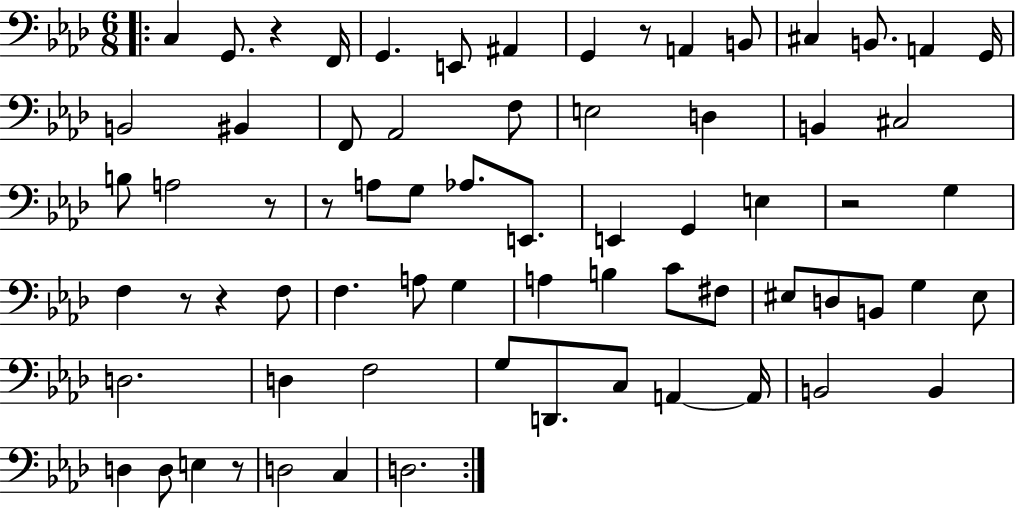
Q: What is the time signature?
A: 6/8